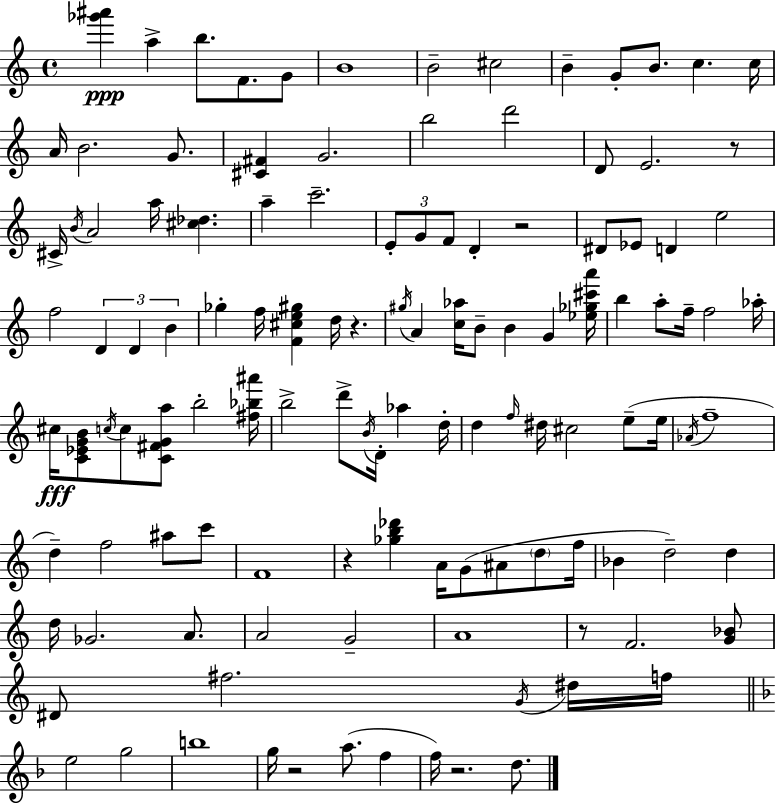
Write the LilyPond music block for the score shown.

{
  \clef treble
  \time 4/4
  \defaultTimeSignature
  \key c \major
  <ges''' ais'''>4\ppp a''4-> b''8. f'8. g'8 | b'1 | b'2-- cis''2 | b'4-- g'8-. b'8. c''4. c''16 | \break a'16 b'2. g'8. | <cis' fis'>4 g'2. | b''2 d'''2 | d'8 e'2. r8 | \break cis'16-> \acciaccatura { b'16 } a'2 a''16 <cis'' des''>4. | a''4-- c'''2.-- | \tuplet 3/2 { e'8-. g'8 f'8 } d'4-. r2 | dis'8 ees'8 d'4 e''2 | \break f''2 \tuplet 3/2 { d'4 d'4 b'4 } | ges''4-. f''16 <f' cis'' e'' gis''>4 d''16 r4. | \acciaccatura { gis''16 } a'4 <c'' aes''>16 b'8-- b'4 g'4 <ees'' ges'' cis''' a'''>16 | b''4 a''8-. f''16-- f''2 aes''16-. | \break cis''16\fff <c' ees' g' b'>8 \acciaccatura { c''16 } c''8 <c' fis' g' a''>8 b''2-. <fis'' bes'' ais'''>16 | b''2-> d'''8-> \acciaccatura { b'16 } d'16-. aes''4 d''16-. | d''4 \grace { f''16 } dis''16 cis''2 e''8--( e''16 | \acciaccatura { aes'16 } f''1-- | \break d''4--) f''2 ais''8 c'''8 | f'1 | r4 <ges'' b'' des'''>4 a'16 g'8( ais'8 \parenthesize d''8 f''16 | bes'4 d''2--) d''4 | \break d''16 ges'2. a'8. | a'2 g'2-- | a'1 | r8 f'2. <g' bes'>8 | \break dis'8 fis''2. \acciaccatura { g'16 } dis''16 f''16 | \bar "||" \break \key f \major e''2 g''2 | b''1 | g''16 r2 a''8.( f''4 | f''16) r2. d''8. | \break \bar "|."
}